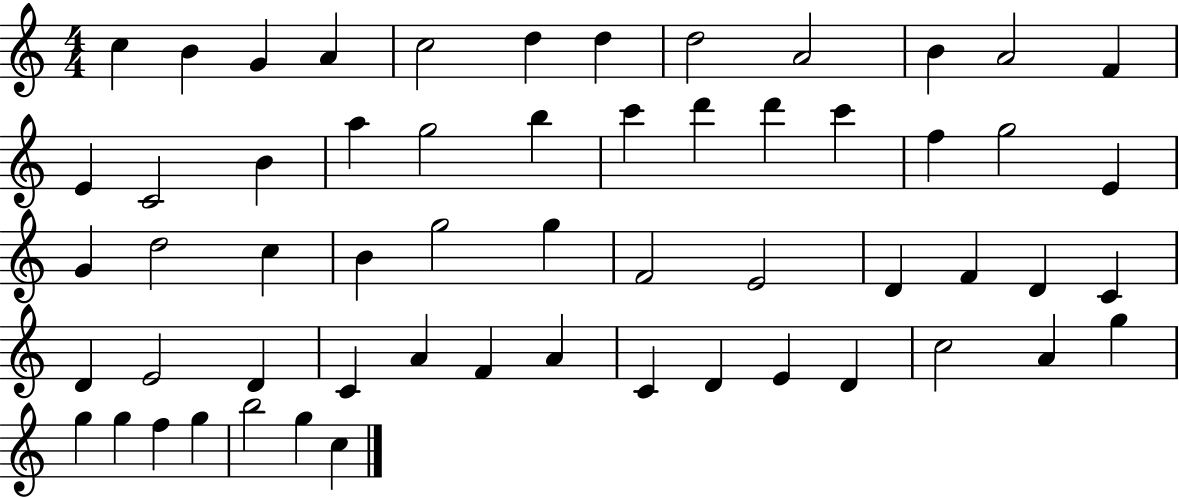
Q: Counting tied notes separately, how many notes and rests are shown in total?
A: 58